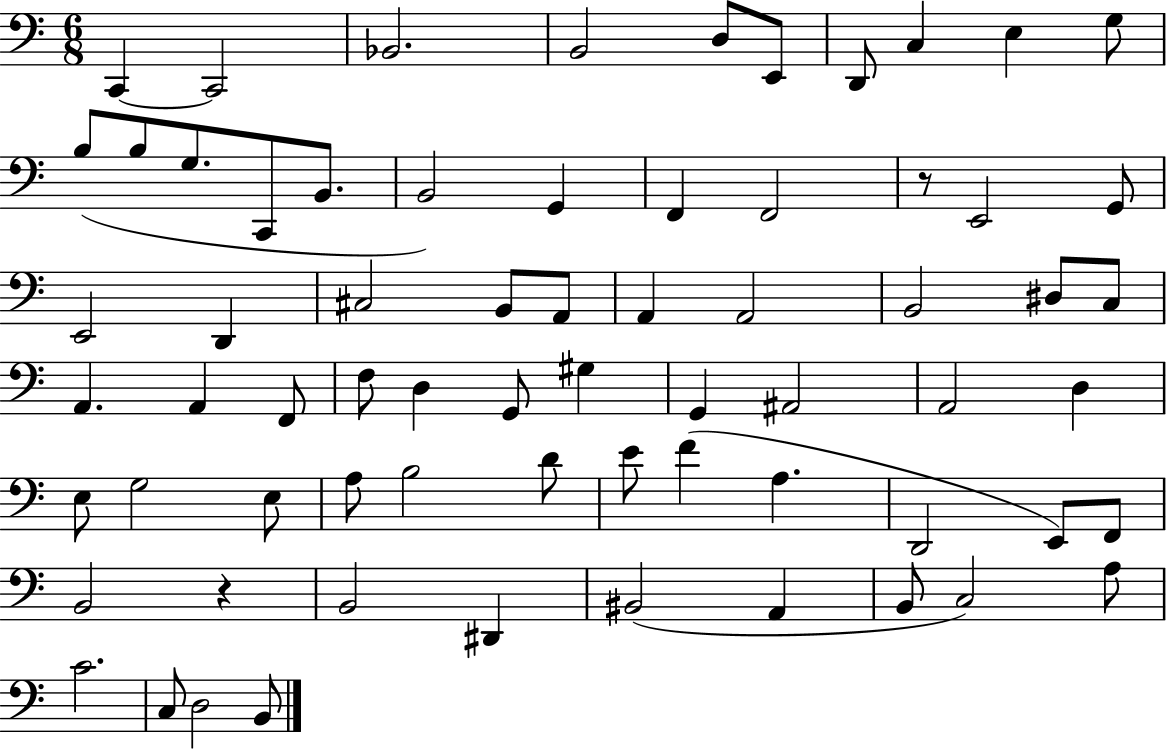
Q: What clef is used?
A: bass